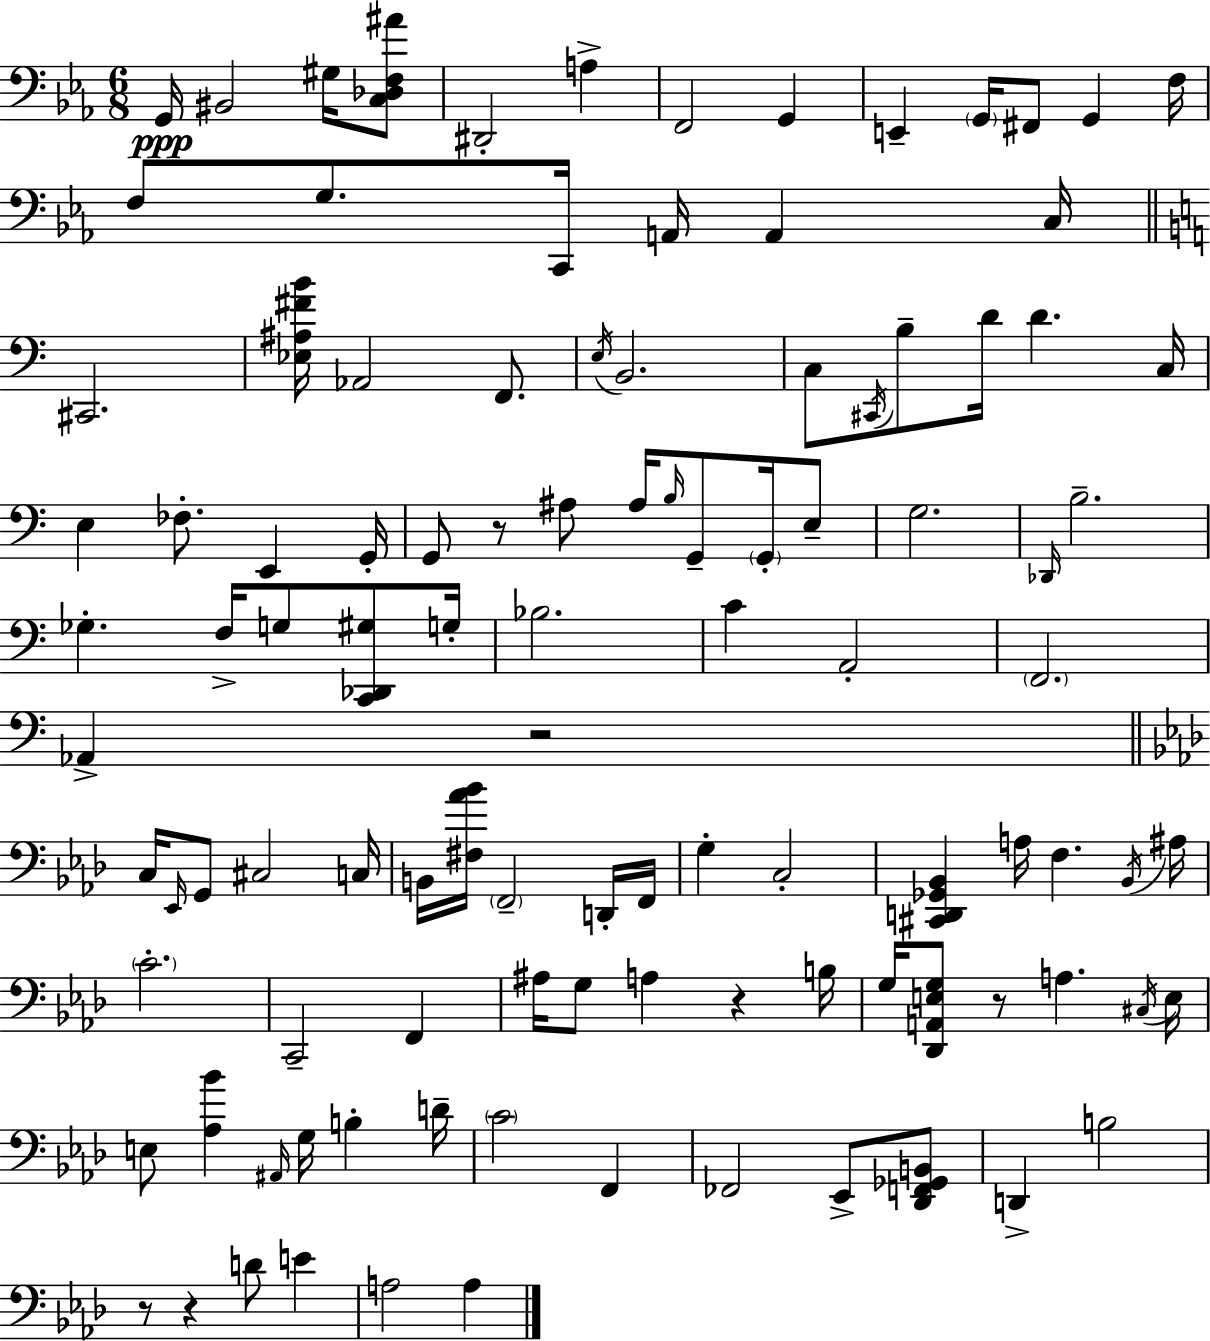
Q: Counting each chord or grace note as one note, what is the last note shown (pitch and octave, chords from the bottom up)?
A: A3